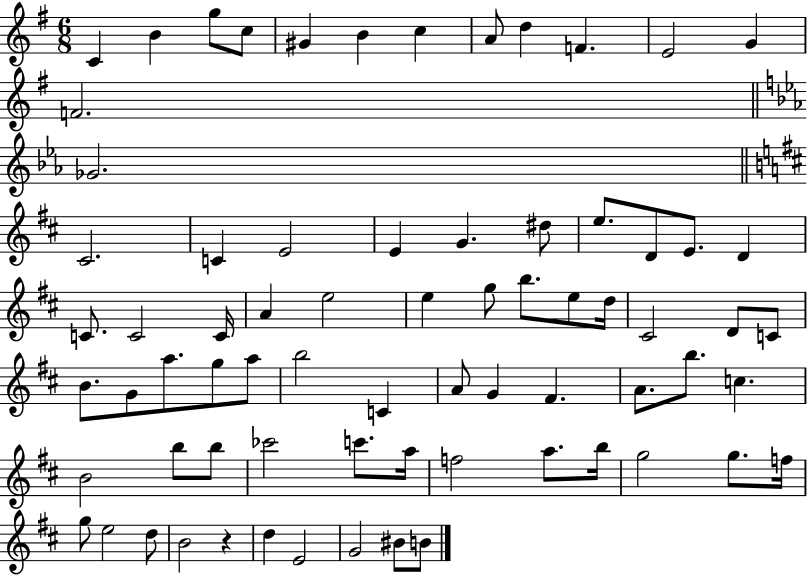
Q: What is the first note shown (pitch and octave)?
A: C4